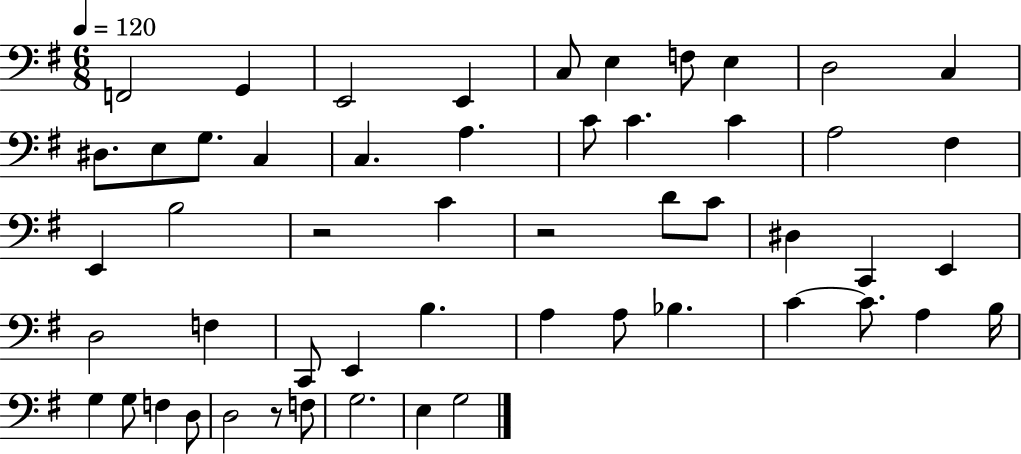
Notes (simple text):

F2/h G2/q E2/h E2/q C3/e E3/q F3/e E3/q D3/h C3/q D#3/e. E3/e G3/e. C3/q C3/q. A3/q. C4/e C4/q. C4/q A3/h F#3/q E2/q B3/h R/h C4/q R/h D4/e C4/e D#3/q C2/q E2/q D3/h F3/q C2/e E2/q B3/q. A3/q A3/e Bb3/q. C4/q C4/e. A3/q B3/s G3/q G3/e F3/q D3/e D3/h R/e F3/e G3/h. E3/q G3/h